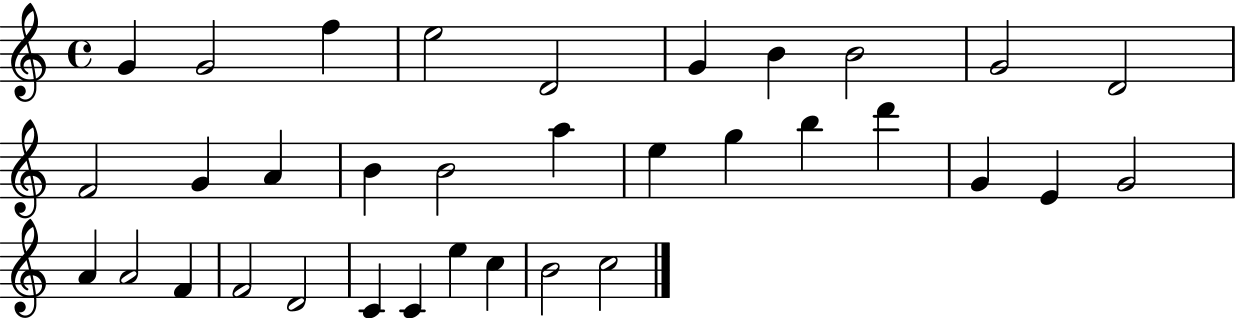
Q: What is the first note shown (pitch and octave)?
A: G4